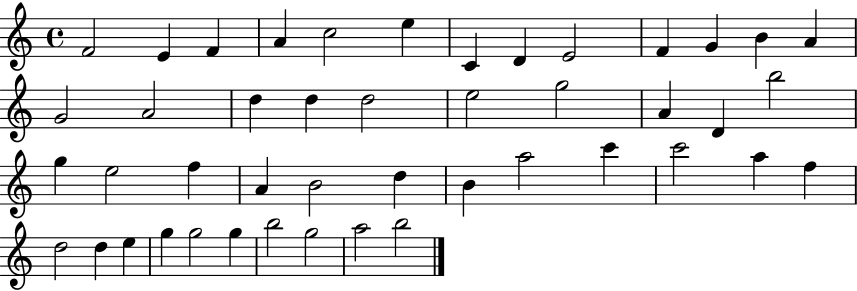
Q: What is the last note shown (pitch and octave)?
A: B5